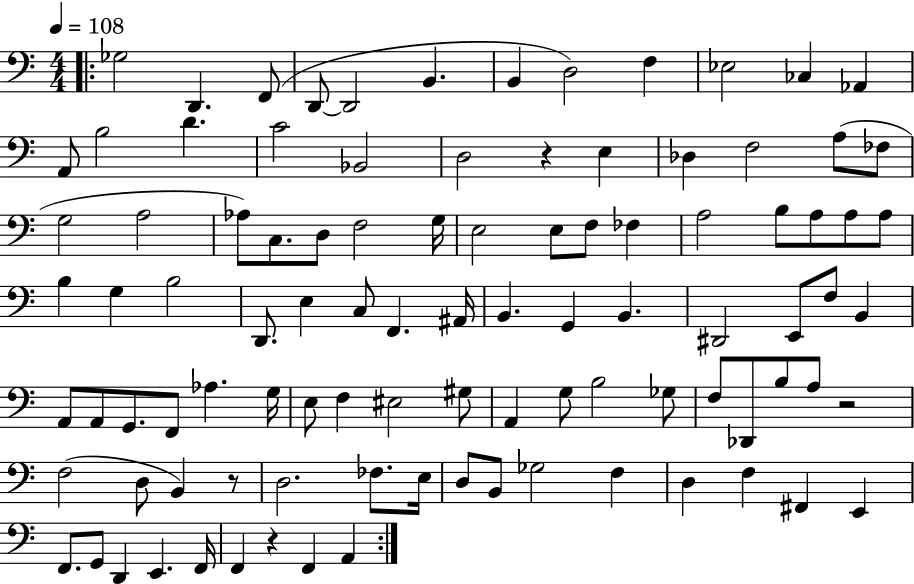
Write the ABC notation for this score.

X:1
T:
M:4/4
L:1/8
Q:1/4=108
K:C clef=bass
|: _G,4 D,,3 (F,, | D,,- D,,4 B,,3 | B,,2 D,4) F,2 | _E,4 _C,2 _A,,2 |
A,, B,4 D3 | C4 _B,,4 | D,4 z2 E,2 | _D,2 F,4 (A, _F, |
G,4 A,4 | _A,) C,3/2 D, F,4 G,/2 | E,4 E, F, _F,2 | A,4 B, A, A, A, |
B,2 G,2 B,4 | D,,3/2 E,2 C, F,,3 ^A,,/2 | B,,3 G,,2 B,,3 | ^D,,4 E,, F, B,,2 |
A,, A,, G,,3/2 F,, _A,3 G,/2 | E, F,2 ^E,4 ^G, | A,,2 G, B,4 _G, | F, _D,, B, A, z4 |
(F,4 D, B,,2) z | D,6 _F,3/2 E,/2 | D, B,, _G,4 F,2 | D,2 F,2 ^F,,2 E,,2 |
F,,3/2 G,, D,,2 E,,3 F,,/2 | F,,2 z2 F,,2 A,,2 :|